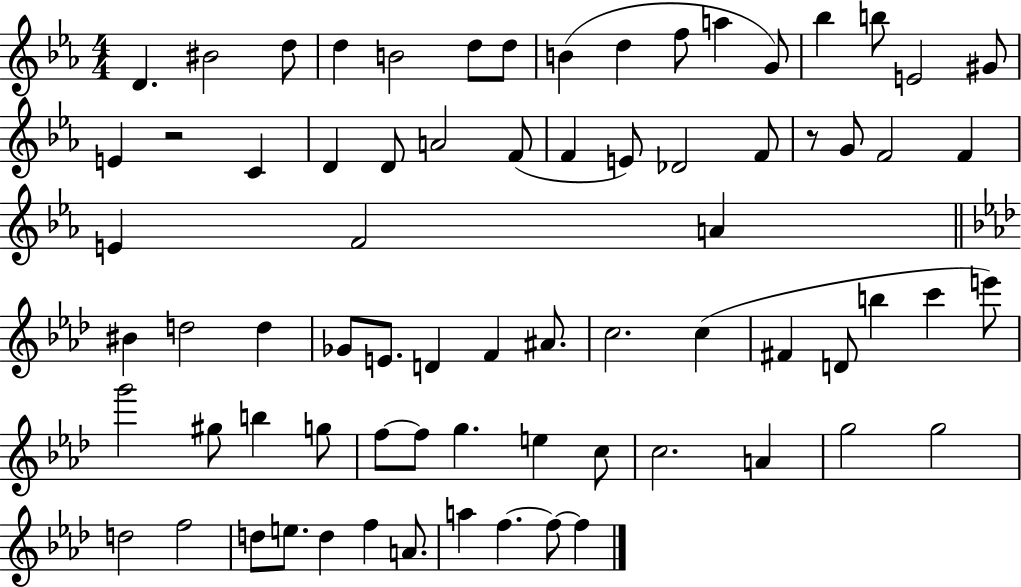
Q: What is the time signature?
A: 4/4